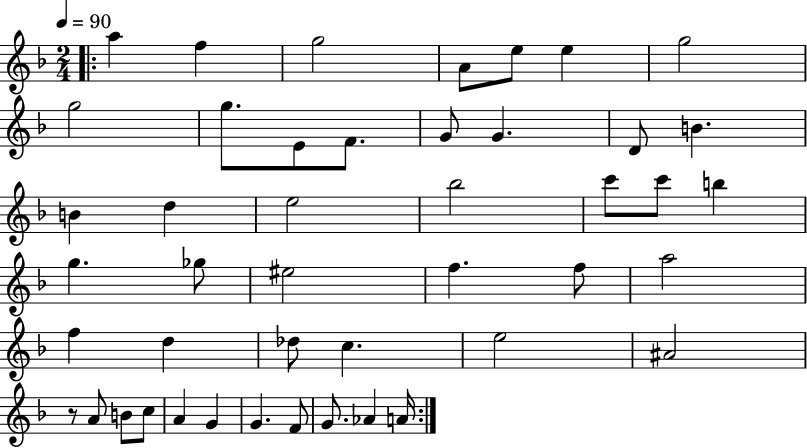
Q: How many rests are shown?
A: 1